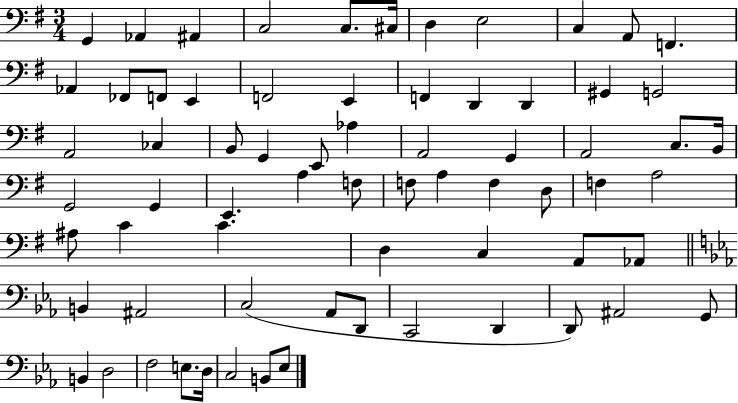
X:1
T:
M:3/4
L:1/8
K:G clef=bass
G,,2 _A,,2 ^A,,2 | C,4 C,3/2 ^C,/2 | D,2 E,4 | C,2 A,, =F,,3 |
_A,,2 _F,, =F,, E,,2 | =F,,4 E,,2 | =F,,2 D,,2 D,,2 | ^G,,2 =G,,4 |
A,,4 _C,2 | B,, G,,2 E,, _A,2 | A,,4 G,,2 | A,,4 C,3/2 B,,/2 |
G,,4 G,,2 | E,,3 A,2 =F, | =F, A,2 =F,2 D, | =F,2 A,4 |
^A, C2 C3 | D,2 C,2 A,, _A,, ||
K:Eb clef=bass
=B,,2 ^A,,4 | (C,4 A,, D,, | C,,4 D,,2 | D,,) ^A,,4 G,, |
=B,,2 D,4 | F,4 =E,3/2 D,/2 | C,4 =B,, E, |]